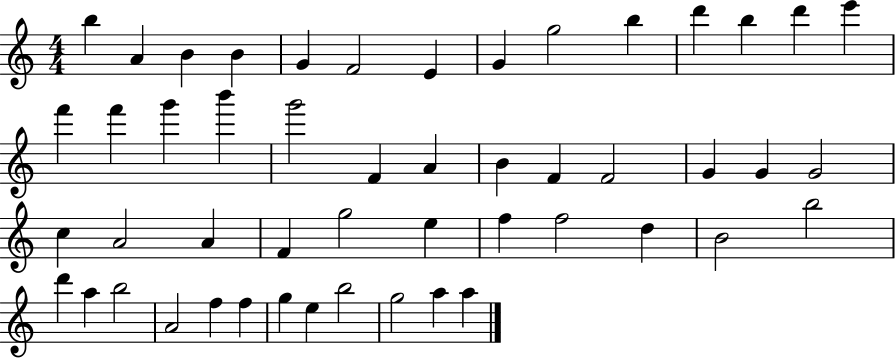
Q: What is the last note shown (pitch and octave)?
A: A5